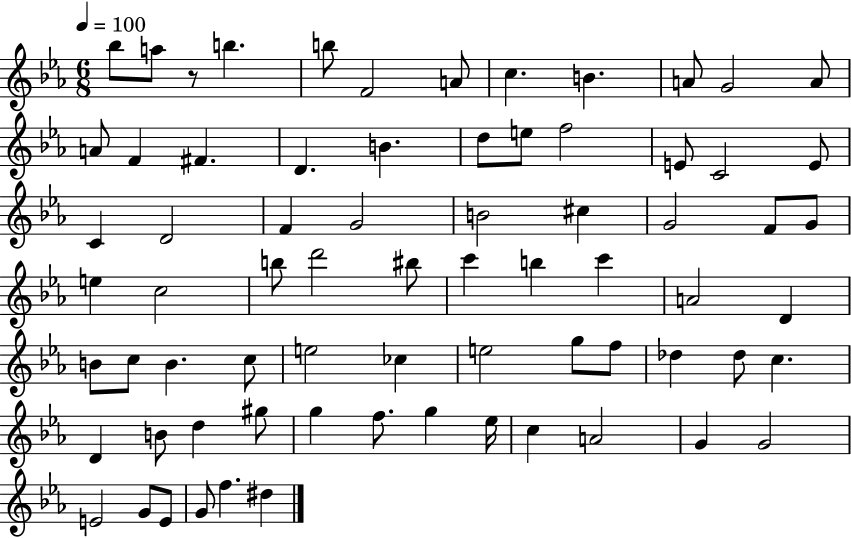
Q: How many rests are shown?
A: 1